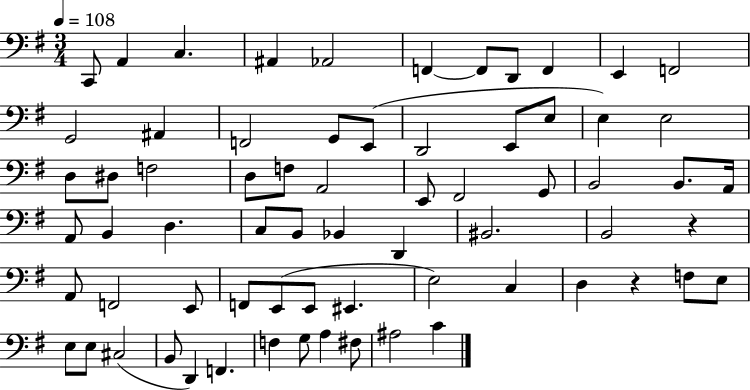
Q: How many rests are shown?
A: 2